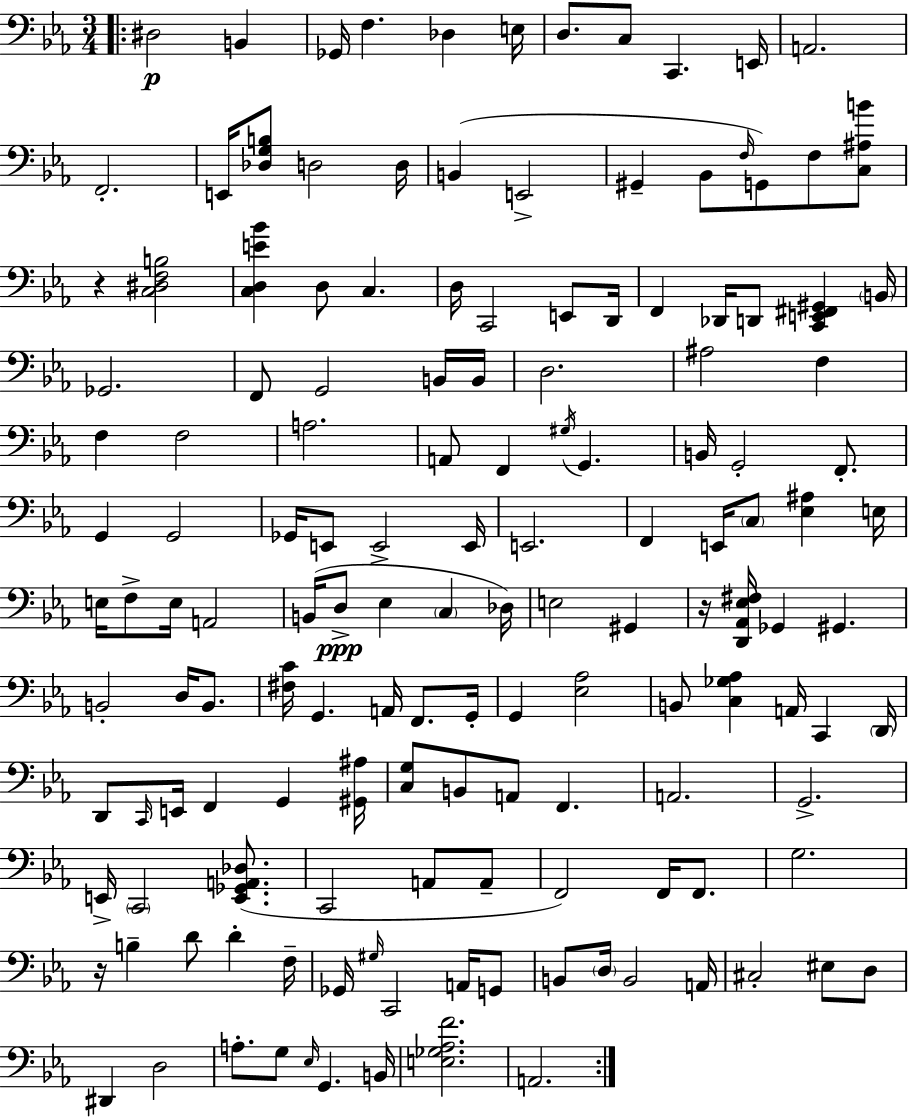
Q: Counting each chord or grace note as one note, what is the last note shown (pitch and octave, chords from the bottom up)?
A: A2